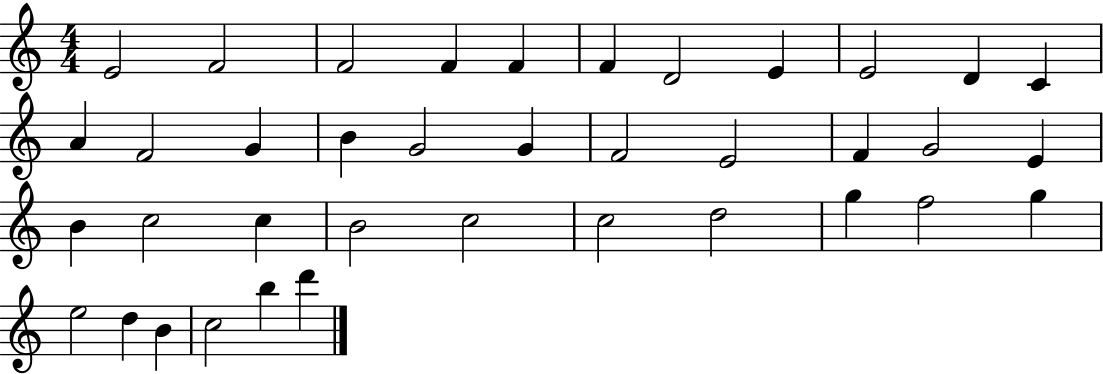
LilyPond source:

{
  \clef treble
  \numericTimeSignature
  \time 4/4
  \key c \major
  e'2 f'2 | f'2 f'4 f'4 | f'4 d'2 e'4 | e'2 d'4 c'4 | \break a'4 f'2 g'4 | b'4 g'2 g'4 | f'2 e'2 | f'4 g'2 e'4 | \break b'4 c''2 c''4 | b'2 c''2 | c''2 d''2 | g''4 f''2 g''4 | \break e''2 d''4 b'4 | c''2 b''4 d'''4 | \bar "|."
}